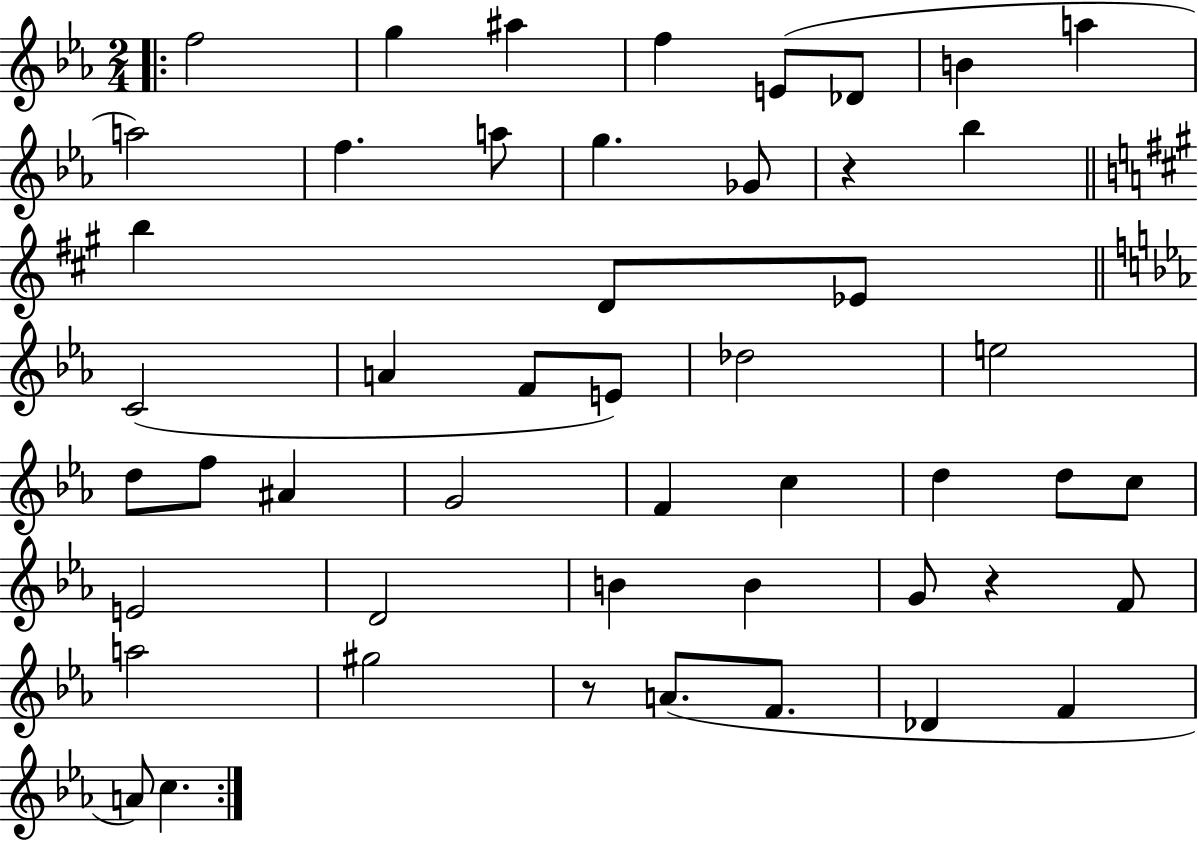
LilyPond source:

{
  \clef treble
  \numericTimeSignature
  \time 2/4
  \key ees \major
  \repeat volta 2 { \bar ".|:" f''2 | g''4 ais''4 | f''4 e'8( des'8 | b'4 a''4 | \break a''2) | f''4. a''8 | g''4. ges'8 | r4 bes''4 | \break \bar "||" \break \key a \major b''4 d'8 ees'8 | \bar "||" \break \key ees \major c'2( | a'4 f'8 e'8) | des''2 | e''2 | \break d''8 f''8 ais'4 | g'2 | f'4 c''4 | d''4 d''8 c''8 | \break e'2 | d'2 | b'4 b'4 | g'8 r4 f'8 | \break a''2 | gis''2 | r8 a'8.( f'8. | des'4 f'4 | \break a'8) c''4. | }
}